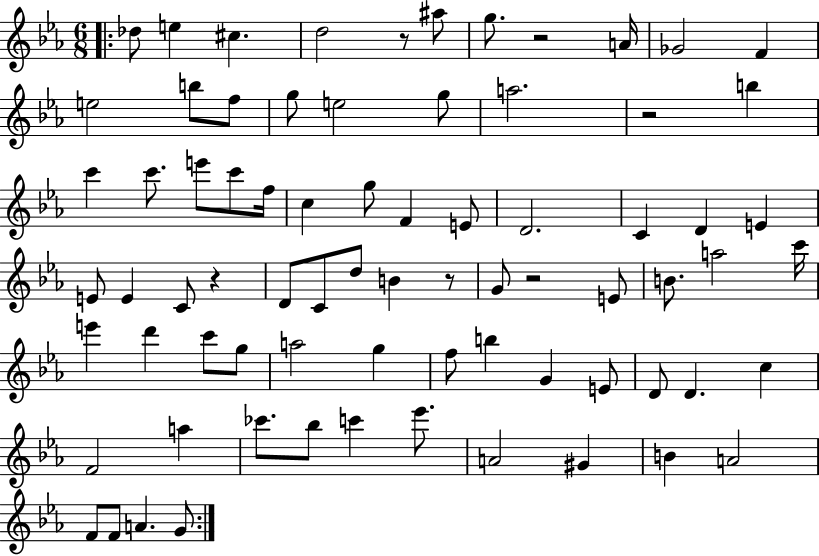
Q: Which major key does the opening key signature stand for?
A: Eb major